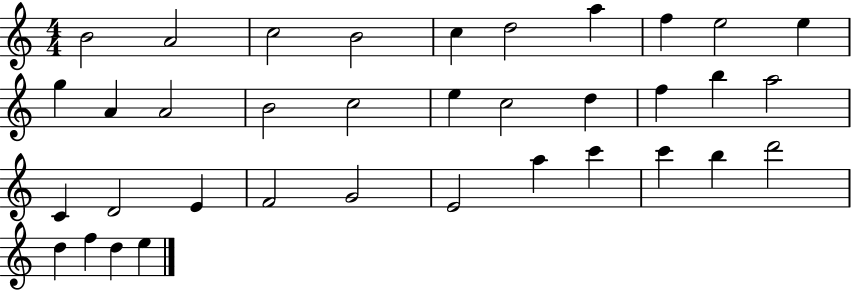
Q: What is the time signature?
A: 4/4